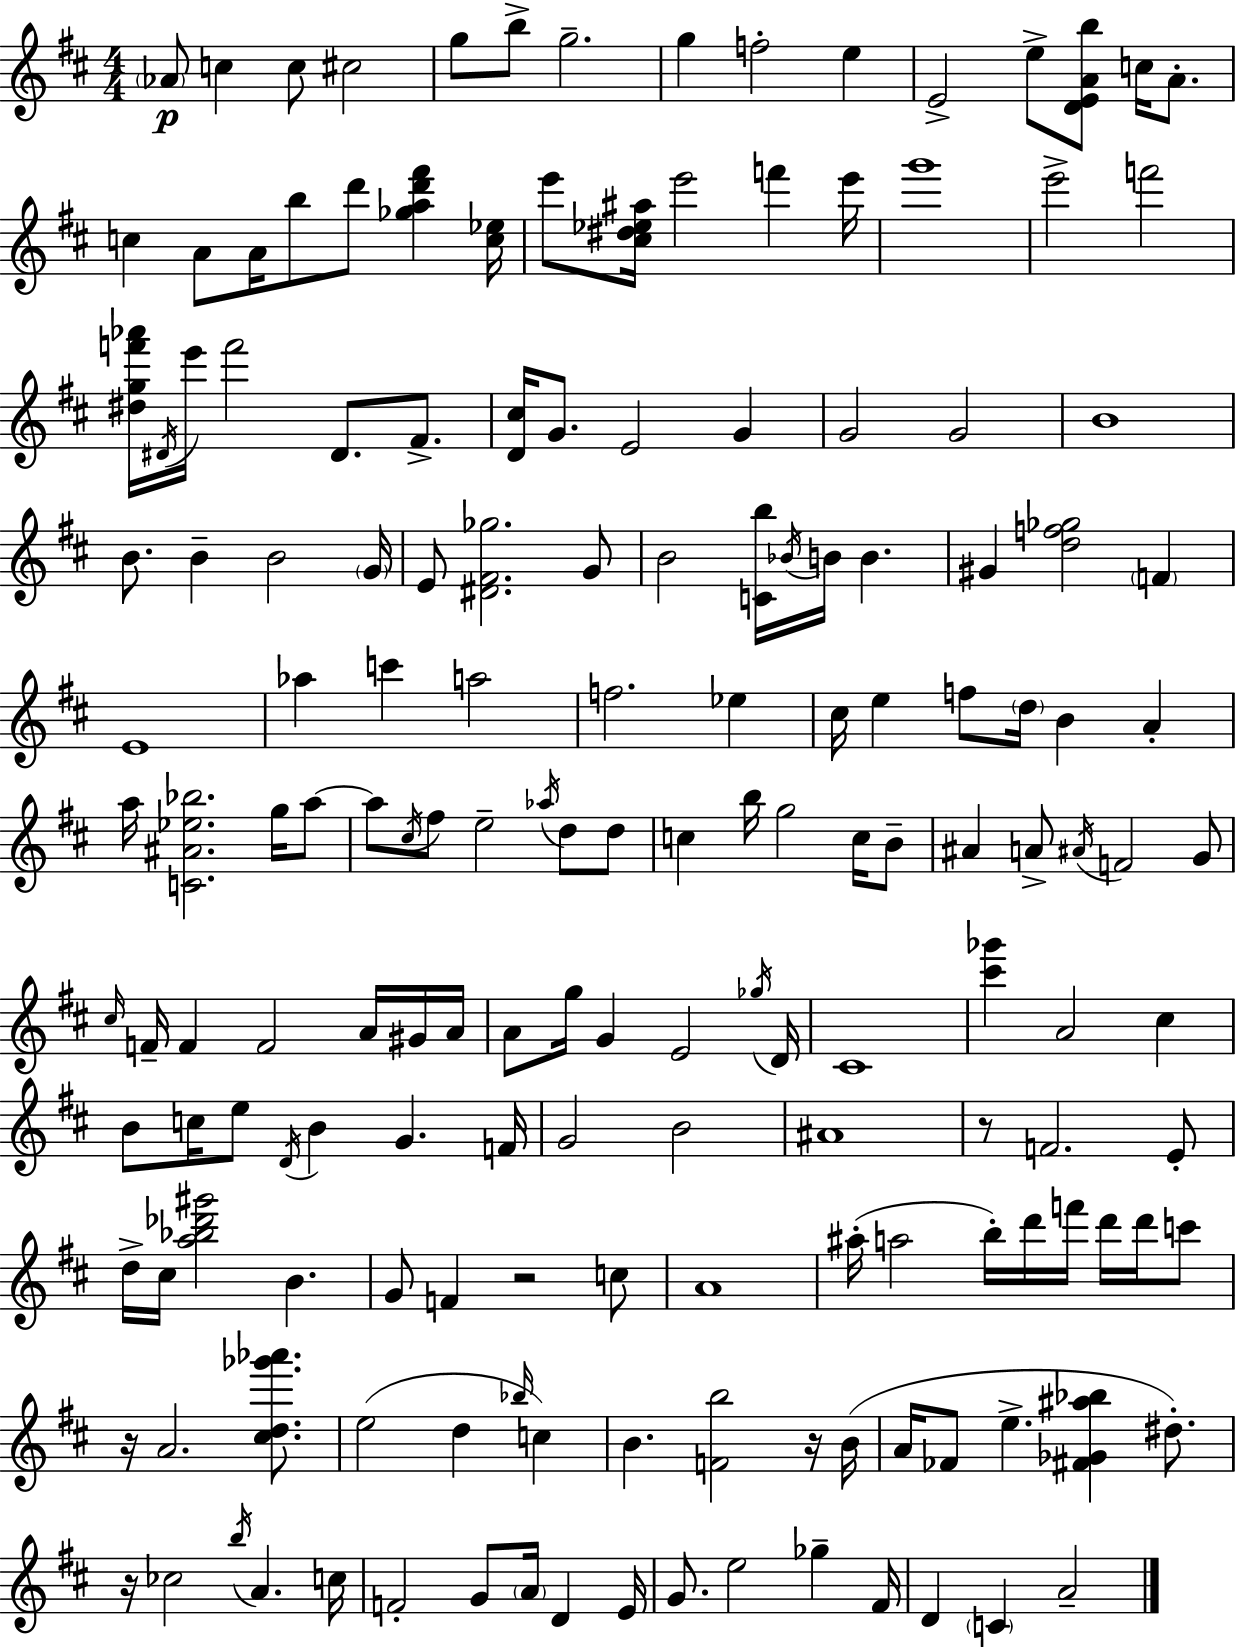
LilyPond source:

{
  \clef treble
  \numericTimeSignature
  \time 4/4
  \key d \major
  \parenthesize aes'8\p c''4 c''8 cis''2 | g''8 b''8-> g''2.-- | g''4 f''2-. e''4 | e'2-> e''8-> <d' e' a' b''>8 c''16 a'8.-. | \break c''4 a'8 a'16 b''8 d'''8 <ges'' a'' d''' fis'''>4 <c'' ees''>16 | e'''8 <cis'' dis'' ees'' ais''>16 e'''2 f'''4 e'''16 | g'''1 | e'''2-> f'''2 | \break <dis'' g'' f''' aes'''>16 \acciaccatura { dis'16 } e'''16 f'''2 dis'8. fis'8.-> | <d' cis''>16 g'8. e'2 g'4 | g'2 g'2 | b'1 | \break b'8. b'4-- b'2 \parenthesize g'16 | e'8 <dis' fis' ges''>2. g'8 | b'2 <c' b''>16 \acciaccatura { bes'16 } b'16 b'4. | gis'4 <d'' f'' ges''>2 \parenthesize f'4 | \break e'1 | aes''4 c'''4 a''2 | f''2. ees''4 | cis''16 e''4 f''8 \parenthesize d''16 b'4 a'4-. | \break a''16 <c' ais' ees'' bes''>2. g''16 a''8~ | a''8 \acciaccatura { cis''16 } fis''8 e''2-- \acciaccatura { aes''16 } d''8 d''8 | c''4 b''16 g''2 c''16 b'8-- | ais'4 a'8-> \acciaccatura { ais'16 } f'2 g'8 | \break \grace { cis''16 } f'16-- f'4 f'2 a'16 gis'16 a'16 | a'8 g''16 g'4 e'2 \acciaccatura { ges''16 } d'16 | cis'1 | <cis''' ges'''>4 a'2 cis''4 | \break b'8 c''16 e''8 \acciaccatura { d'16 } b'4 g'4. f'16 | g'2 b'2 | ais'1 | r8 f'2. e'8-. | \break d''16-> cis''16 <a'' bes'' des''' gis'''>2 b'4. | g'8 f'4 r2 c''8 | a'1 | ais''16-.( a''2 b''16-.) d'''16 f'''16 d'''16 d'''16 c'''8 | \break r16 a'2. <cis'' d'' ges''' aes'''>8. | e''2( d''4 \grace { bes''16 } c''4) | b'4. <f' b''>2 r16 b'16( | a'16 fes'8 e''4.-> <fis' ges' ais'' bes''>4 dis''8.-.) | \break r16 ces''2 \acciaccatura { b''16 } a'4. c''16 | f'2-. g'8 \parenthesize a'16 d'4 e'16 | g'8. e''2 ges''4-- fis'16 | d'4 \parenthesize c'4 a'2-- | \break \bar "|."
}